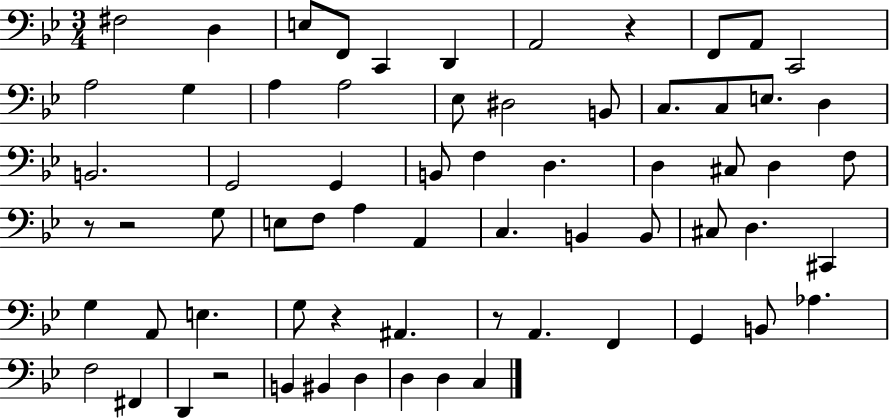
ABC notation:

X:1
T:
M:3/4
L:1/8
K:Bb clef=bass
^F,4 D,2 | =E, F,, C,,2 D,,2 | A,,4 z2 | F,, A,, C,,4 |
A,4 G,2 | A,2 A,4 | E, ^D,4 =B,, | C,3/2 C, =E,3/2 D,2 |
=B,,6 | G,,4 G,,2 | =B,, F,2 D,3 | D,2 ^C, D,2 F, |
z z4 G, | =E, F, A,2 A,,2 | C,3 =B,,2 =B,, | ^C, D,3 ^C,,2 |
G,2 A,, =E,3 | G, z2 ^A,,3 | z A,,3 F,,2 | G,,2 =B,, _A,3 |
F,4 ^F,,2 | D,,2 z4 | =B,,2 ^B,,2 D,2 | D,2 D,2 C,2 |]